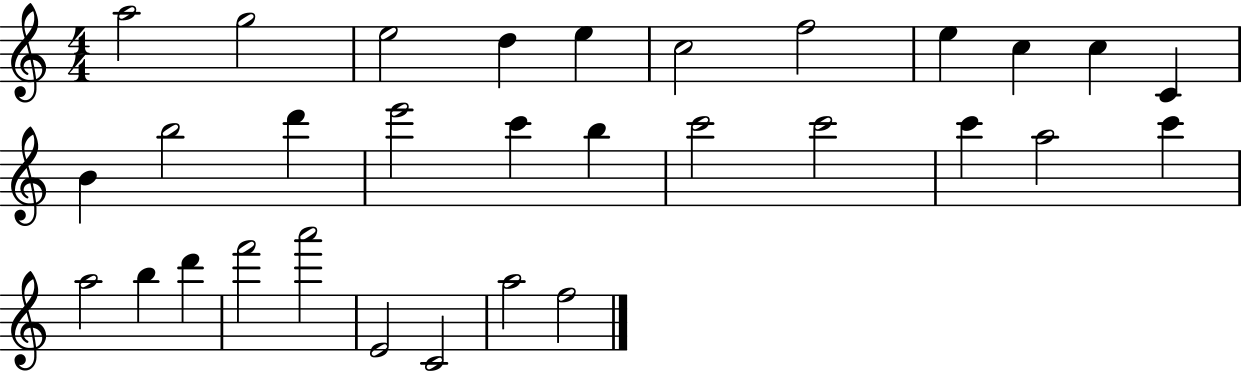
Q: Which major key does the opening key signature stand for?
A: C major